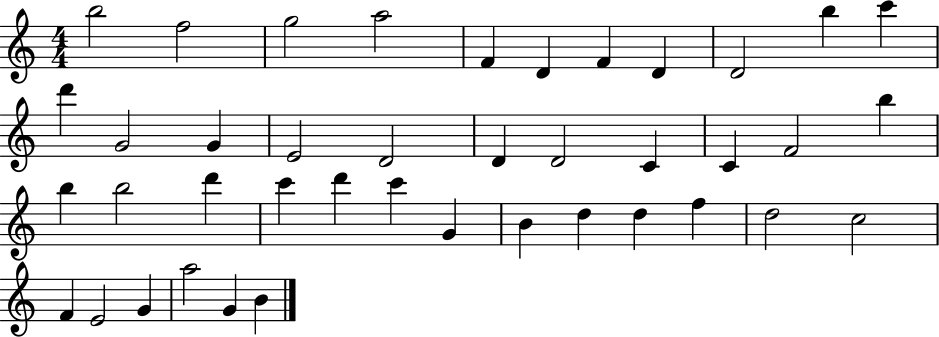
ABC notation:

X:1
T:
M:4/4
L:1/8
K:C
b4 f4 | g4 a4 | F2 D2 F2 D2 | D4 b2 c'2 |
d'2 G4 G2 | E4 D4 | D2 D4 C2 | C2 F4 b2 |
b2 b4 d'2 | c'2 d'2 c'2 G2 | B2 d2 d2 f2 | d4 c4 |
F2 E4 G2 | a4 G2 B2 |]